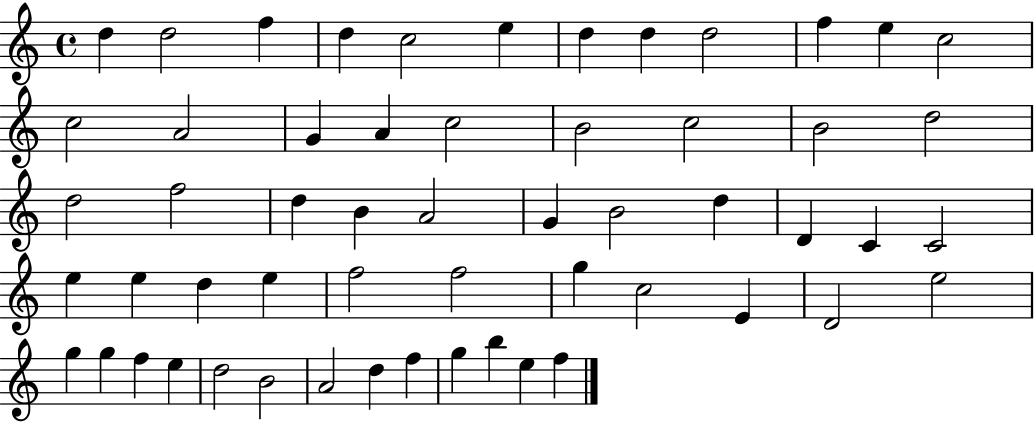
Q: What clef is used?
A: treble